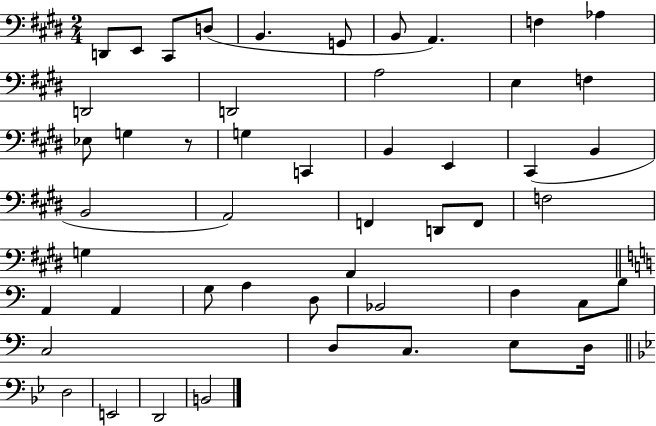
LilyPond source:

{
  \clef bass
  \numericTimeSignature
  \time 2/4
  \key e \major
  d,8 e,8 cis,8 d8( | b,4. g,8 | b,8 a,4.) | f4 aes4 | \break d,2 | d,2 | a2 | e4 f4 | \break ees8 g4 r8 | g4 c,4 | b,4 e,4 | cis,4( b,4 | \break b,2 | a,2) | f,4 d,8 f,8 | f2 | \break g4 a,4 | \bar "||" \break \key c \major a,4 a,4 | g8 a4 d8 | bes,2 | f4 c8 b8 | \break c2 | d8 c8. e8 d16 | \bar "||" \break \key bes \major d2 | e,2 | d,2 | b,2 | \break \bar "|."
}